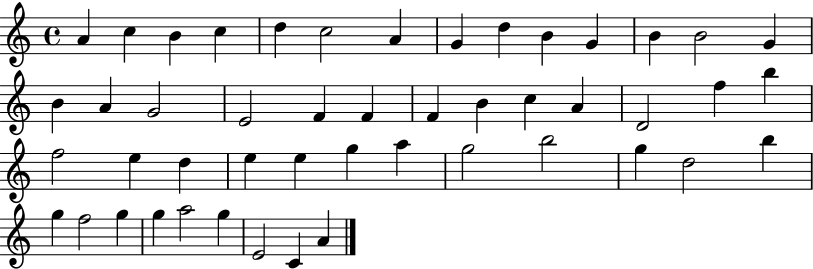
{
  \clef treble
  \time 4/4
  \defaultTimeSignature
  \key c \major
  a'4 c''4 b'4 c''4 | d''4 c''2 a'4 | g'4 d''4 b'4 g'4 | b'4 b'2 g'4 | \break b'4 a'4 g'2 | e'2 f'4 f'4 | f'4 b'4 c''4 a'4 | d'2 f''4 b''4 | \break f''2 e''4 d''4 | e''4 e''4 g''4 a''4 | g''2 b''2 | g''4 d''2 b''4 | \break g''4 f''2 g''4 | g''4 a''2 g''4 | e'2 c'4 a'4 | \bar "|."
}